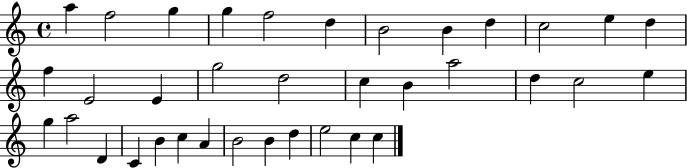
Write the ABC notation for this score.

X:1
T:
M:C
L:1/8
K:C
a2 f4 g2 | g2 f4 d2 | B4 B2 d2 | c4 e2 d2 |
f2 E4 E2 | g4 d4 | c2 B2 a4 | d2 c4 e2 |
g2 a4 D2 | C2 B2 c2 A2 | B4 B2 d2 | e4 c2 c2 |]